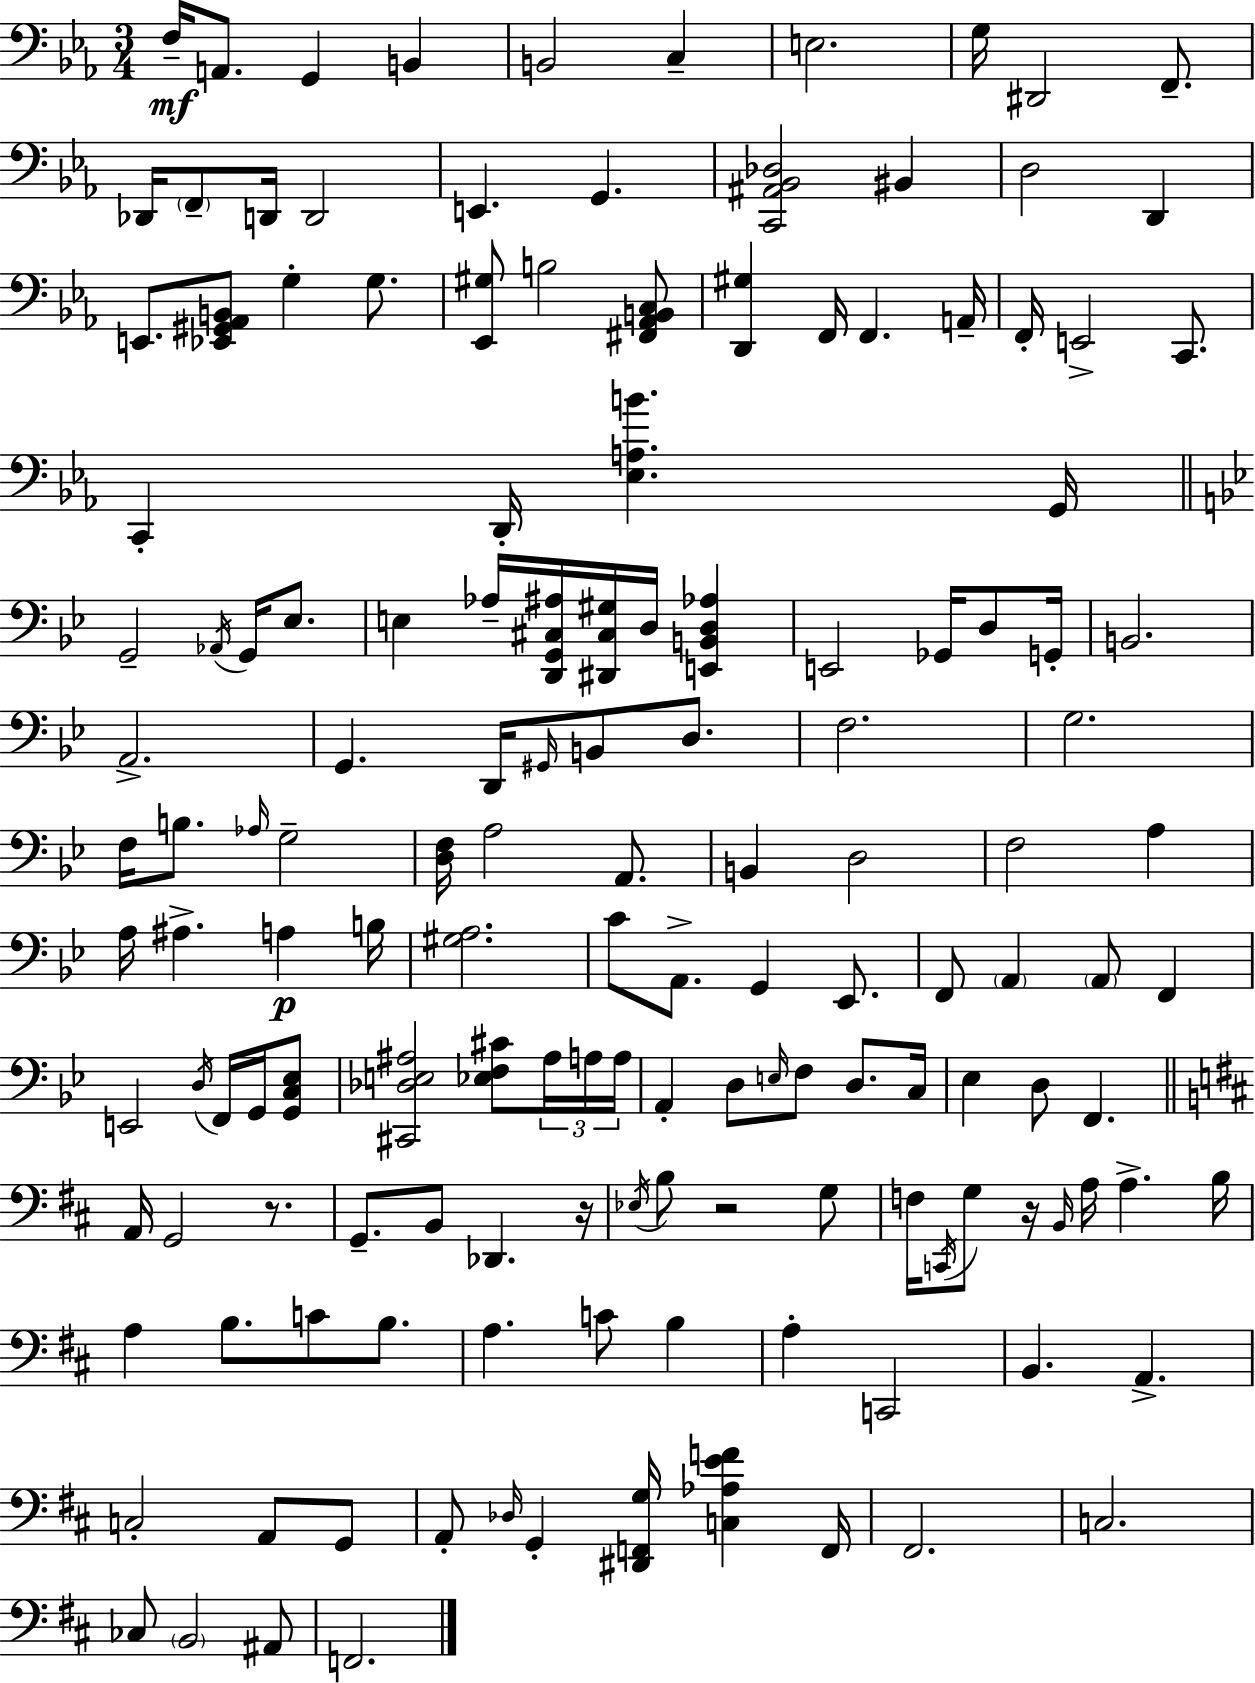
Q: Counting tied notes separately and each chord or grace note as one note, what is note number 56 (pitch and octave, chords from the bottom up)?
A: D2